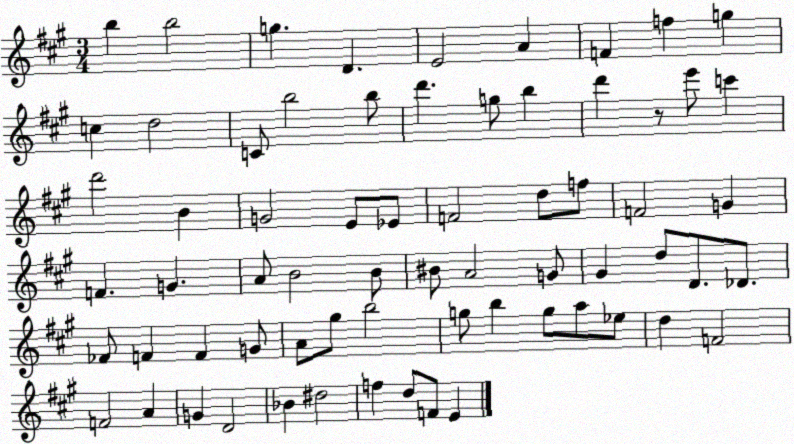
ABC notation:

X:1
T:
M:3/4
L:1/8
K:A
b2 b4 | =g3 D3 | E4 A2 | =F2 =f2 =g2 |
=c2 d4 | =C b4 b | d'3 =g b2 | d'2 z e' =c'2 |
d'4 B2 | =G4 E _E | =F4 d =f | =F4 =G2 |
=F3 =G3 | A B4 B | ^B A4 =G | G2 d D3/2 _D3/2 |
_F =F2 =F2 =G | A g b4 | =g b2 =g a _e | d2 =F4 |
=F4 A2 | =G2 D4 | _B2 ^d4 | =f2 d =F E2 |]